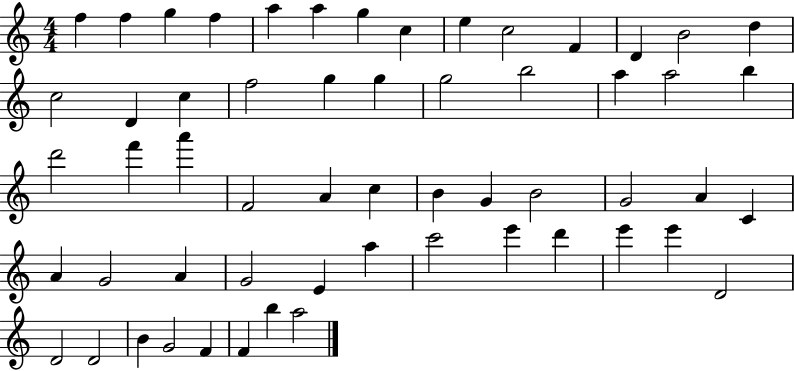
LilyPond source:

{
  \clef treble
  \numericTimeSignature
  \time 4/4
  \key c \major
  f''4 f''4 g''4 f''4 | a''4 a''4 g''4 c''4 | e''4 c''2 f'4 | d'4 b'2 d''4 | \break c''2 d'4 c''4 | f''2 g''4 g''4 | g''2 b''2 | a''4 a''2 b''4 | \break d'''2 f'''4 a'''4 | f'2 a'4 c''4 | b'4 g'4 b'2 | g'2 a'4 c'4 | \break a'4 g'2 a'4 | g'2 e'4 a''4 | c'''2 e'''4 d'''4 | e'''4 e'''4 d'2 | \break d'2 d'2 | b'4 g'2 f'4 | f'4 b''4 a''2 | \bar "|."
}